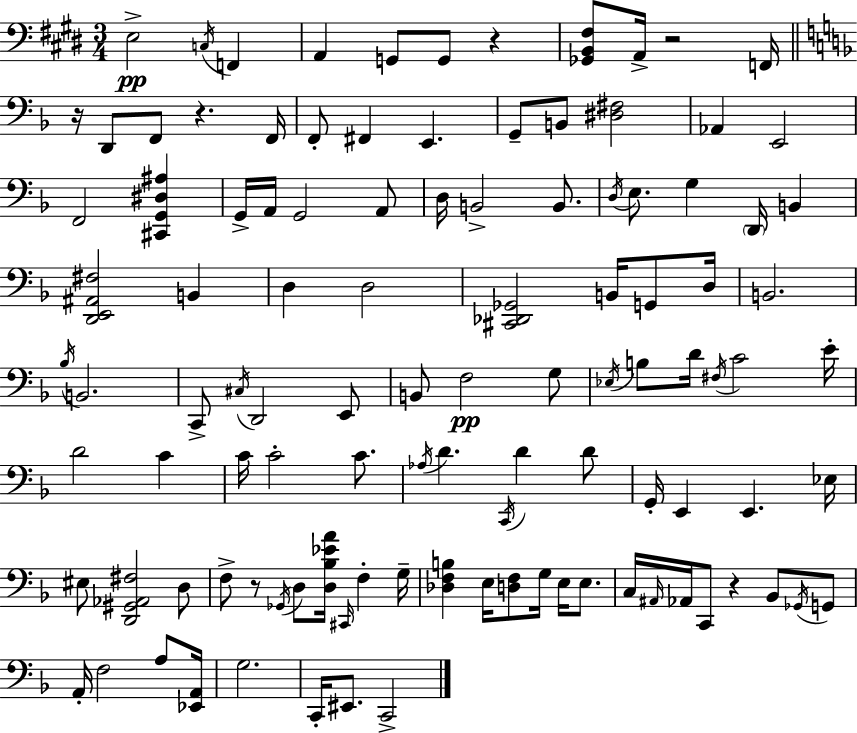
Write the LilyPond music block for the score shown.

{
  \clef bass
  \numericTimeSignature
  \time 3/4
  \key e \major
  e2->\pp \acciaccatura { c16 } f,4 | a,4 g,8 g,8 r4 | <ges, b, fis>8 a,16-> r2 f,16 | \bar "||" \break \key f \major r16 d,8 f,8 r4. f,16 | f,8-. fis,4 e,4. | g,8-- b,8 <dis fis>2 | aes,4 e,2 | \break f,2 <cis, g, dis ais>4 | g,16-> a,16 g,2 a,8 | d16 b,2-> b,8. | \acciaccatura { d16 } e8. g4 \parenthesize d,16 b,4 | \break <d, e, ais, fis>2 b,4 | d4 d2 | <cis, des, ges,>2 b,16 g,8 d16 | b,2. | \break \acciaccatura { bes16 } b,2. | c,8-> \acciaccatura { cis16 } d,2 e,8 | b,8 f2\pp g8 | \acciaccatura { ees16 } b8 d'16 \acciaccatura { fis16 } c'2 e'16-. | \break d'2 c'4 | c'16 c'2-. c'8. | \acciaccatura { aes16 } d'4. \acciaccatura { c,16 } d'4 d'8 | g,16-. e,4 e,4. ees16 | \break eis8 <d, gis, aes, fis>2 d8 | f8-> r8 \acciaccatura { ges,16 } d8 <d bes ees' a'>16 \grace { cis,16 } f4-. g16-- | <des f b>4 e16 <d f>8 g16 e16 e8. | c16 \grace { ais,16 } aes,16 c,8 r4 bes,8 \acciaccatura { ges,16 } g,8 | \break a,16-. f2 a8 <ees, a,>16 | g2. | c,16-. eis,8. c,2-> | \bar "|."
}